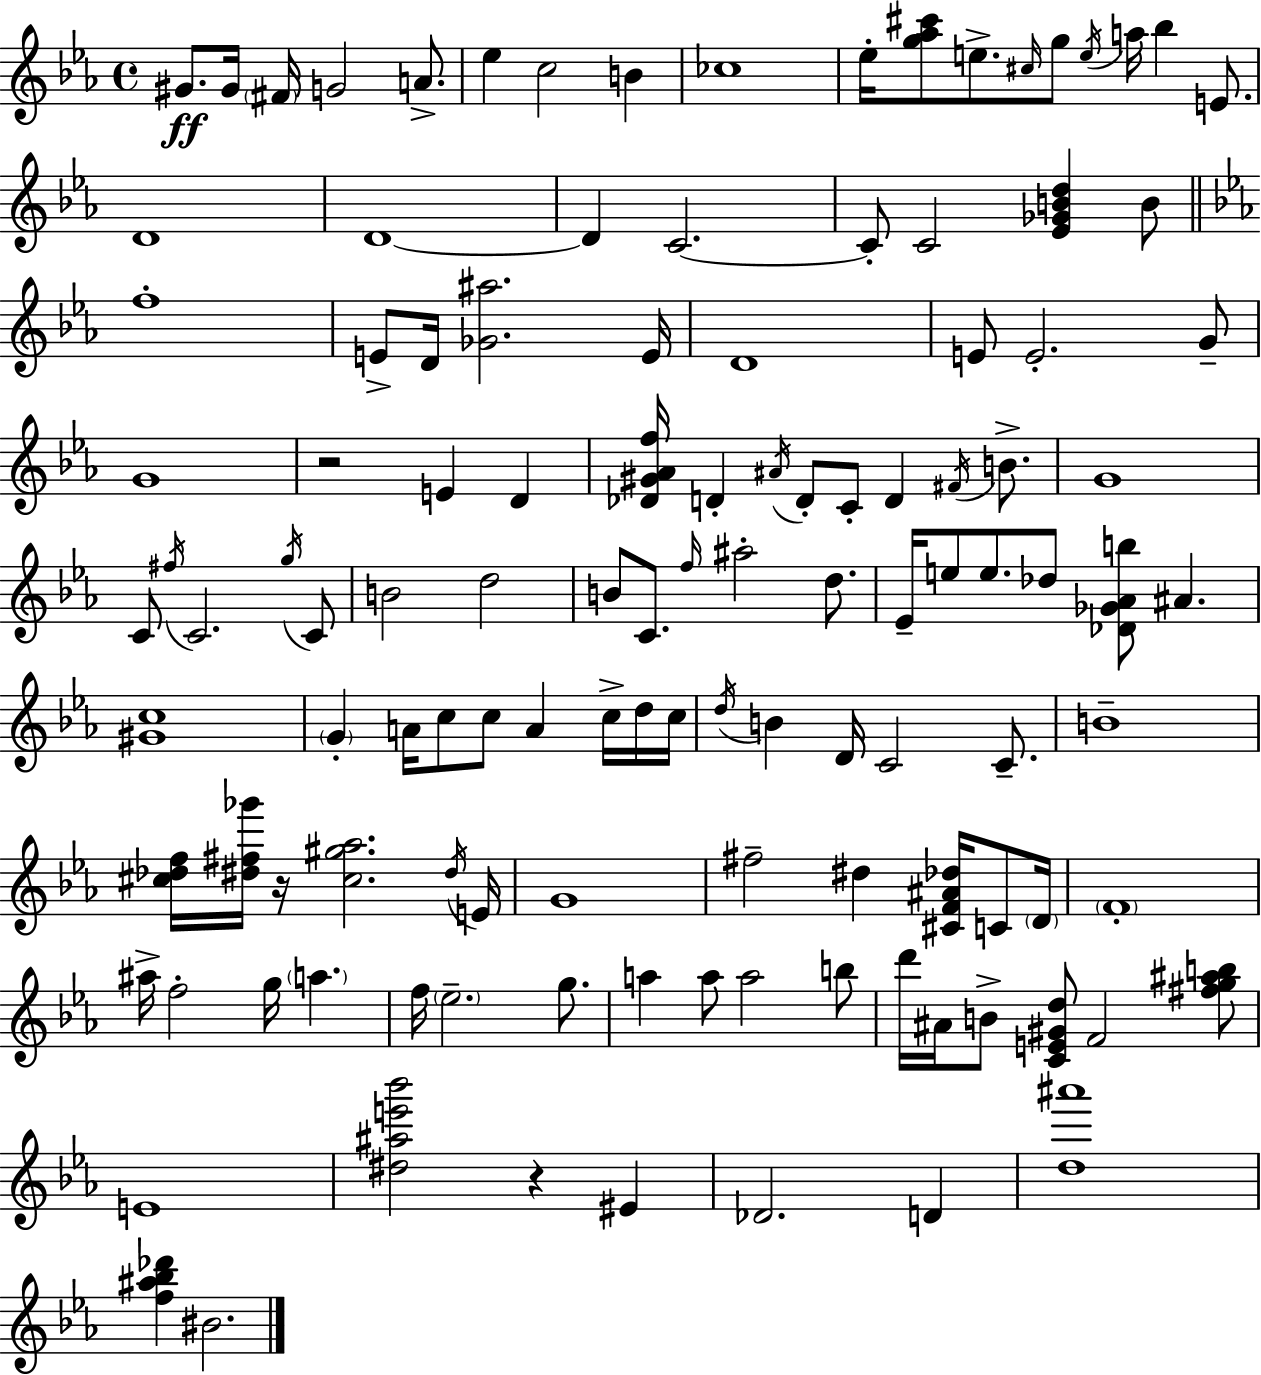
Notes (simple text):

G#4/e. G#4/s F#4/s G4/h A4/e. Eb5/q C5/h B4/q Cb5/w Eb5/s [G5,Ab5,C#6]/e E5/e. {C#5/s} G5/e {E5/s} A5/s Bb5/q E4/e. D4/w D4/w D4/q C4/h. C4/e C4/h [Eb4,Gb4,B4,D5]/q B4/e F5/w E4/e D4/s [Gb4,A#5]/h. E4/s D4/w E4/e E4/h. G4/e G4/w R/h E4/q D4/q [Db4,G#4,Ab4,F5]/s D4/q {A#4/s} D4/e C4/e D4/q {F#4/s} B4/e. G4/w C4/e {F#5/s} C4/h. {G5/s} C4/e B4/h D5/h B4/e C4/e. {F5/s} A#5/h D5/e. Eb4/s E5/e E5/e. Db5/e [Db4,Gb4,Ab4,B5]/e A#4/q. [G#4,C5]/w G4/q A4/s C5/e C5/e A4/q C5/s D5/s C5/s {D5/s} B4/q D4/s C4/h C4/e. B4/w [C#5,Db5,F5]/s [D#5,F#5,Gb6]/s R/s [C#5,G#5,Ab5]/h. {D#5/s} E4/s G4/w F#5/h D#5/q [C#4,F4,A#4,Db5]/s C4/e D4/s F4/w A#5/s F5/h G5/s A5/q. F5/s Eb5/h. G5/e. A5/q A5/e A5/h B5/e D6/s A#4/s B4/e [C4,E4,G#4,D5]/e F4/h [F#5,G5,A#5,B5]/e E4/w [D#5,A#5,E6,Bb6]/h R/q E#4/q Db4/h. D4/q [D5,A#6]/w [F5,A#5,Bb5,Db6]/q B#4/h.